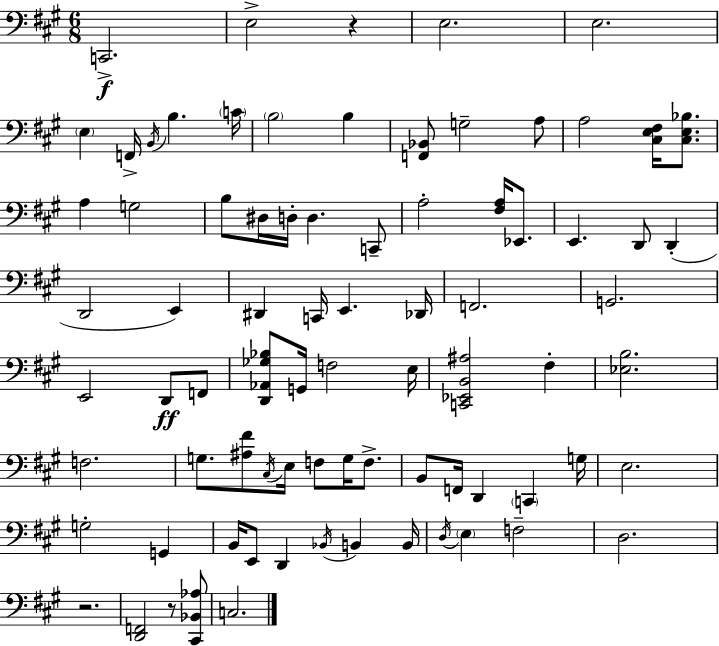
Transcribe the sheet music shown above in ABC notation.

X:1
T:
M:6/8
L:1/8
K:A clef=bass
!f!!accent!=C,,6 | !accent!E,4 z2 | E,6 | E,6 |
E,2 !accent!=F,,/2 {/B,,/2} B,3 =C/2 | B,4 B,2 | [=F,,_B,,] !tenuto!=G,4 A, | A,4 [C,E,F,]/2 [C,E,_B,]3/2 |
A,2 =G,4 | B, ^D,/2 .=D,/2 =D,3 !tenuto!=C,, | .A,4 [F,A,]/2 _E,,3/2 | E,,3 D,, (.D,,2 |
D,,4 E,,2) | ^D,,2 =C,,/2 E,,3 _D,,/2 | =F,,6 | =G,,6 |
E,,4 !ff!D,, =F,, | [D,,_A,,_G,_B,] =G,,/2 =F,4 E,/2 | [=C,,_E,,B,,^A,]4 .F,2 | [_E,B,]6 |
=F,6 | =G,3/2 [^A,F] {/C,/2} E,/2 =F, =G,/2 !accent!=F,3/2 | B,, =F,,/2 D,,2 =C,,2 =G,/2 | E,6 |
.=G,4 =G,,2 | B,,/2 E,, D,,2 {/_B,,/2} =B,,2 =B,,/2 | {/D,/2} E,2 !tenuto!=F,4 | D,6 |
z6 | [D,,=F,,]4 z [C,,_B,,_A,] | =C,6 |]